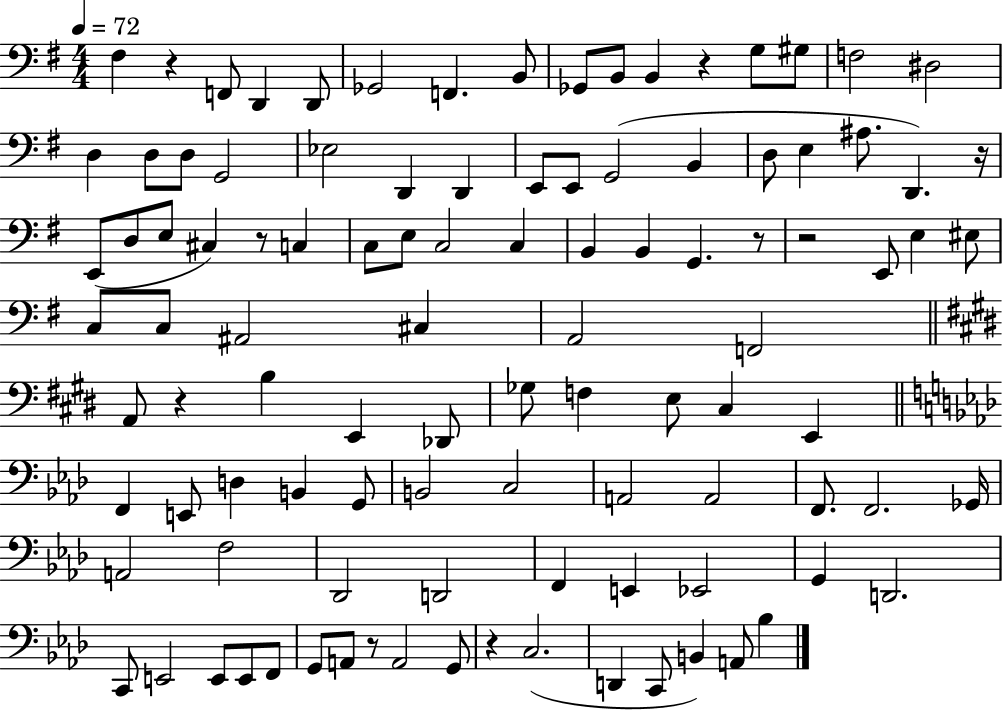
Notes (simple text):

F#3/q R/q F2/e D2/q D2/e Gb2/h F2/q. B2/e Gb2/e B2/e B2/q R/q G3/e G#3/e F3/h D#3/h D3/q D3/e D3/e G2/h Eb3/h D2/q D2/q E2/e E2/e G2/h B2/q D3/e E3/q A#3/e. D2/q. R/s E2/e D3/e E3/e C#3/q R/e C3/q C3/e E3/e C3/h C3/q B2/q B2/q G2/q. R/e R/h E2/e E3/q E#3/e C3/e C3/e A#2/h C#3/q A2/h F2/h A2/e R/q B3/q E2/q Db2/e Gb3/e F3/q E3/e C#3/q E2/q F2/q E2/e D3/q B2/q G2/e B2/h C3/h A2/h A2/h F2/e. F2/h. Gb2/s A2/h F3/h Db2/h D2/h F2/q E2/q Eb2/h G2/q D2/h. C2/e E2/h E2/e E2/e F2/e G2/e A2/e R/e A2/h G2/e R/q C3/h. D2/q C2/e B2/q A2/e Bb3/q